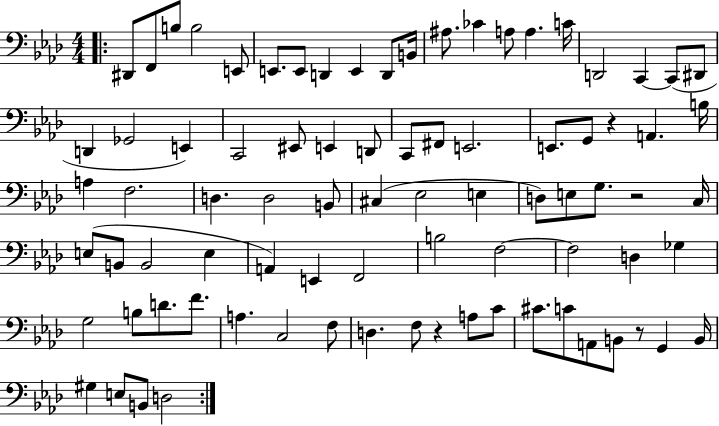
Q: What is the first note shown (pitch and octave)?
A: D#2